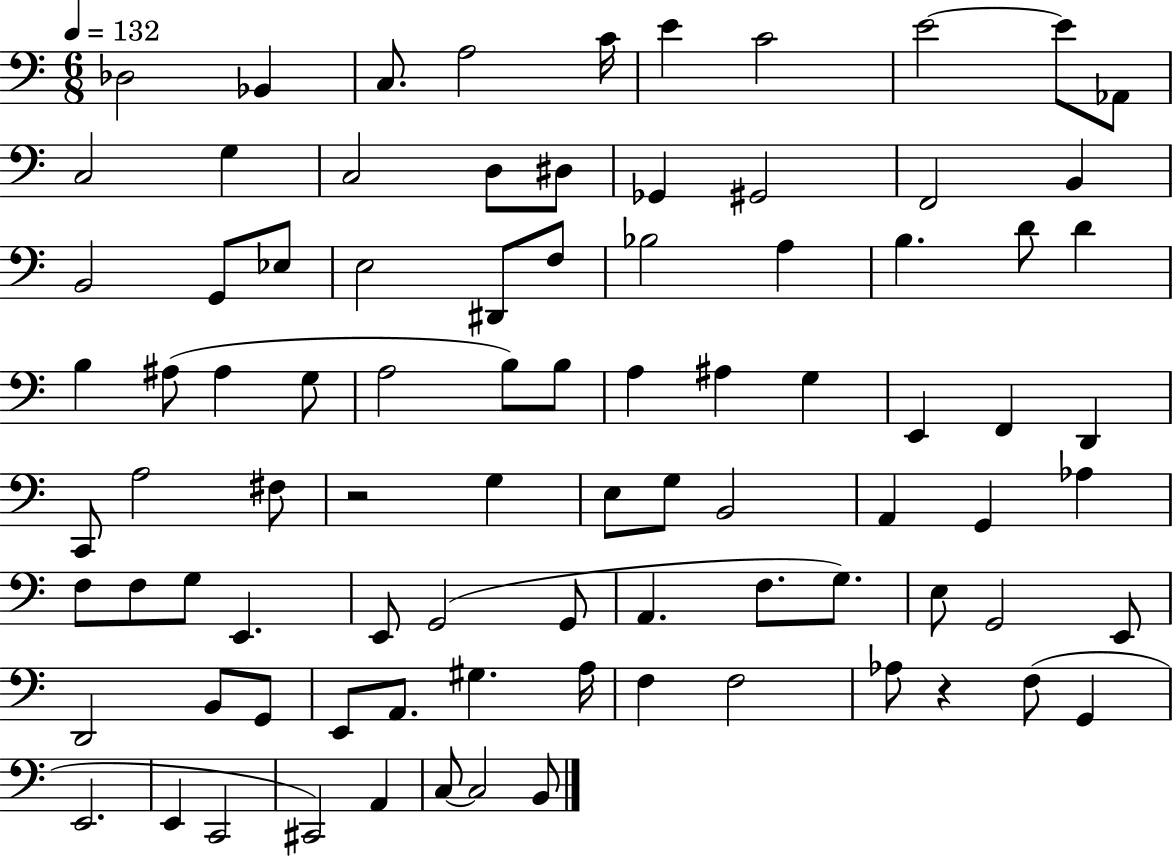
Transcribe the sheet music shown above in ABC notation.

X:1
T:
M:6/8
L:1/8
Q:1/4=132
K:C clef=bass
_D,4 _B,,2 | C,3/2 A,4 C/2 | E2 C4 | E4- E _A,, |
C,4 G,2 | C,4 D, ^D, | _G,,2 ^G,,4 | F,,4 B,,2 |
B,,4 G,, _E, | E,4 ^D,, F, | _B,4 A,2 | B,3 D D2 |
B,2 (^A, ^A,2 G, | A,4 B,) B, | A,2 ^A,2 G,2 | E,,2 F,,2 D,,2 |
C,, A,4 ^F, | z4 G,2 | E, G, B,,4 | A,,2 G,,2 _A,2 |
F, F, G, E,,3 | E,, (G,,4 G,, | A,,3 F,3/2 G,3/2) | E, G,,4 E,, |
D,,4 B,, G,, | E,, A,,3/2 ^G,3 A,/2 | F,2 F,4 | _A, z2 (F, G,,2 |
E,,6 | E,,2 C,,4 | ^C,,4) A,,2 | C,- C,4 B,, |]